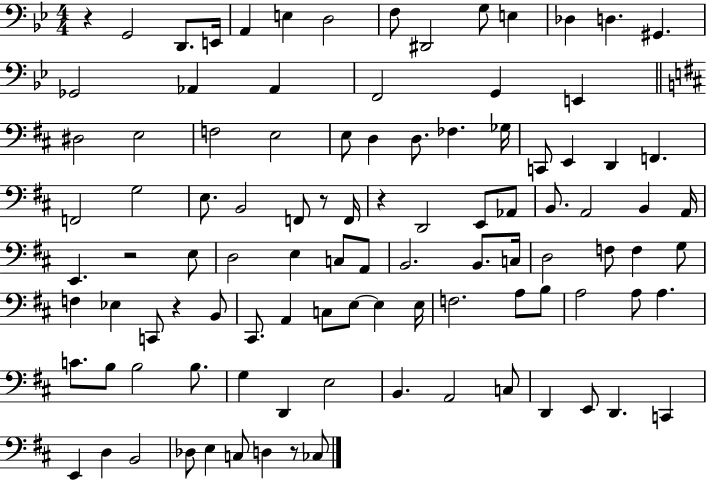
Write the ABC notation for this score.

X:1
T:
M:4/4
L:1/8
K:Bb clef=bass
z2 G,,4 D,,3/2 =E,,/2 | A,,2 =E,2 D,4 | F, ^D,,4 G, =E,2 | _D,2 =D,3 ^G,,3 |
_G,,4 _A,,2 _A,,2 | F,,4 G,,2 =E,,2 ||
K:D clef=bass
^D,4 E,4 | =F,4 E,4 | E, D,2 D,3/2 _F,3 _G,/2 | =C,, E,,2 D,,2 =F,,3 |
=F,,4 G,4 | E,3/2 B,,4 =F,, z =F,,/2 | z2 D,,4 E,, _A,, | B,,3/2 A,,4 B,,2 A,,/2 |
E,,3 z4 E, | D,4 E,2 =C, A,, | B,,6 B,,3/2 =C,/2 | D,4 =F, =F,2 G, |
=F,2 _E,2 =C,, z2 B,, | C,,3/2 A,,2 =C, E,- E,2 E,/2 | =F,6 A, B, | A,4 A, A,3 |
=C3/2 B, B,4 B,3/2 | G,2 D,,2 E,4 | B,,3 A,,4 =C, | D,,2 E,, D,,3 =C,,2 |
E,,2 D,2 B,,4 | _D, E,2 =C, =D,2 z _C, |]